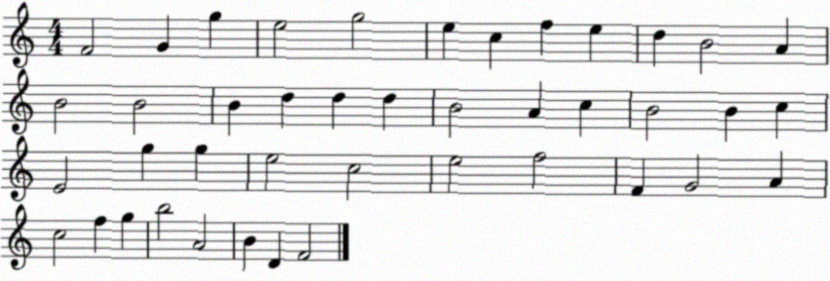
X:1
T:
M:4/4
L:1/8
K:C
F4 G2 g2 | e4 g4 | e2 c2 f2 e2 | d2 B4 A2 |
B4 B4 | B2 d2 d2 d2 | B4 A2 c2 | B4 B2 c2 |
E4 g2 g2 | e4 c4 | e4 f4 | F2 G4 A2 |
c4 f2 g2 | b4 A4 | B2 D2 F4 |]